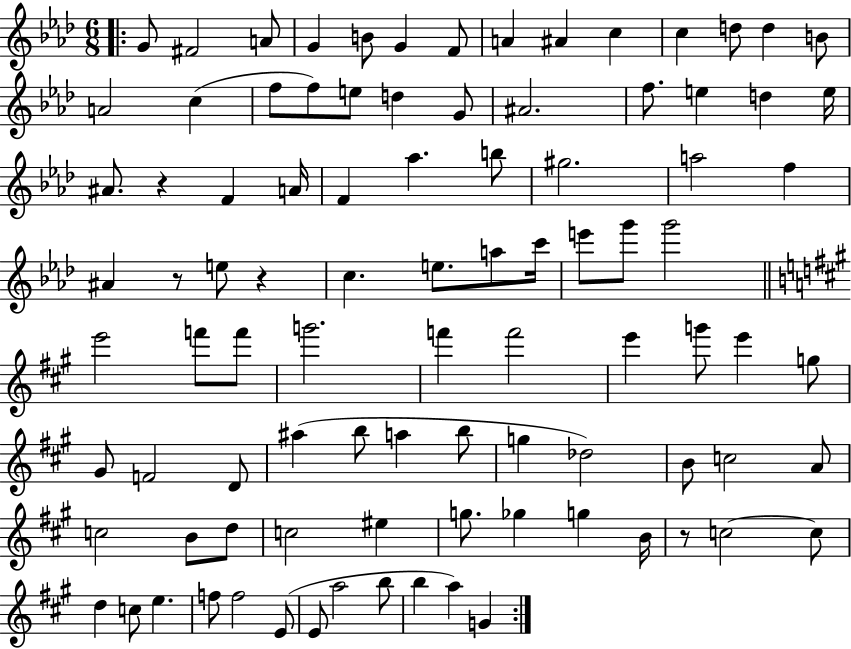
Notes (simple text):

G4/e F#4/h A4/e G4/q B4/e G4/q F4/e A4/q A#4/q C5/q C5/q D5/e D5/q B4/e A4/h C5/q F5/e F5/e E5/e D5/q G4/e A#4/h. F5/e. E5/q D5/q E5/s A#4/e. R/q F4/q A4/s F4/q Ab5/q. B5/e G#5/h. A5/h F5/q A#4/q R/e E5/e R/q C5/q. E5/e. A5/e C6/s E6/e G6/e G6/h E6/h F6/e F6/e G6/h. F6/q F6/h E6/q G6/e E6/q G5/e G#4/e F4/h D4/e A#5/q B5/e A5/q B5/e G5/q Db5/h B4/e C5/h A4/e C5/h B4/e D5/e C5/h E#5/q G5/e. Gb5/q G5/q B4/s R/e C5/h C5/e D5/q C5/e E5/q. F5/e F5/h E4/e E4/e A5/h B5/e B5/q A5/q G4/q